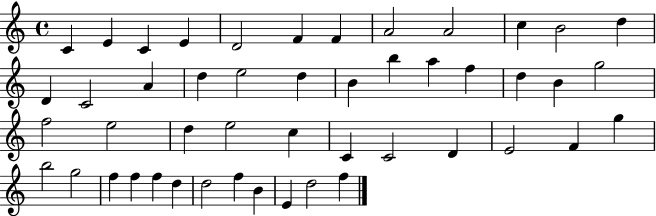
C4/q E4/q C4/q E4/q D4/h F4/q F4/q A4/h A4/h C5/q B4/h D5/q D4/q C4/h A4/q D5/q E5/h D5/q B4/q B5/q A5/q F5/q D5/q B4/q G5/h F5/h E5/h D5/q E5/h C5/q C4/q C4/h D4/q E4/h F4/q G5/q B5/h G5/h F5/q F5/q F5/q D5/q D5/h F5/q B4/q E4/q D5/h F5/q